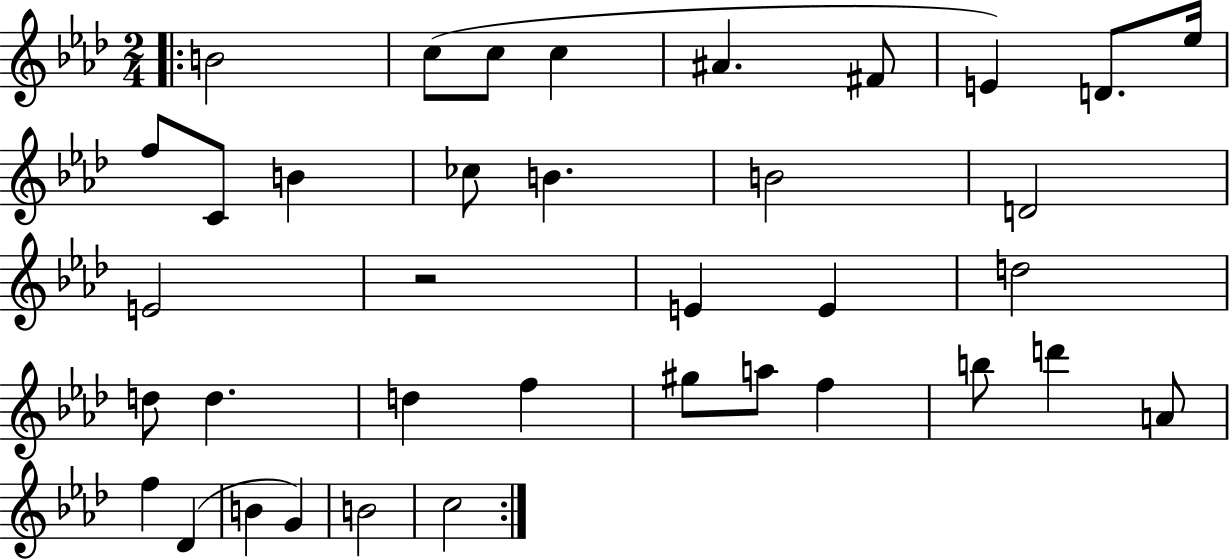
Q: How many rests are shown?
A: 1